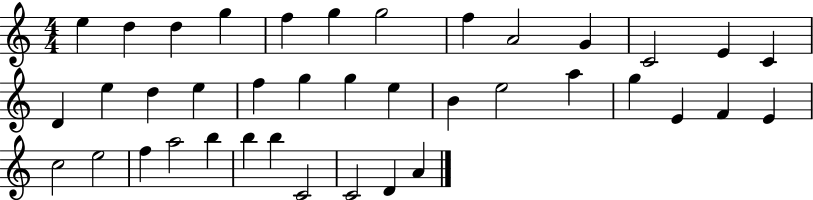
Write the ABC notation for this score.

X:1
T:
M:4/4
L:1/8
K:C
e2 d2 d2 g2 | f2 g2 g4 | f2 A4 G2 | C4 E2 C2 |
D2 e2 d2 e2 | f2 g2 g2 e2 | B2 e4 a2 | g2 E2 F2 E2 |
c4 e4 | f2 a4 b2 | b2 b2 C4 | C4 D2 A2 |]